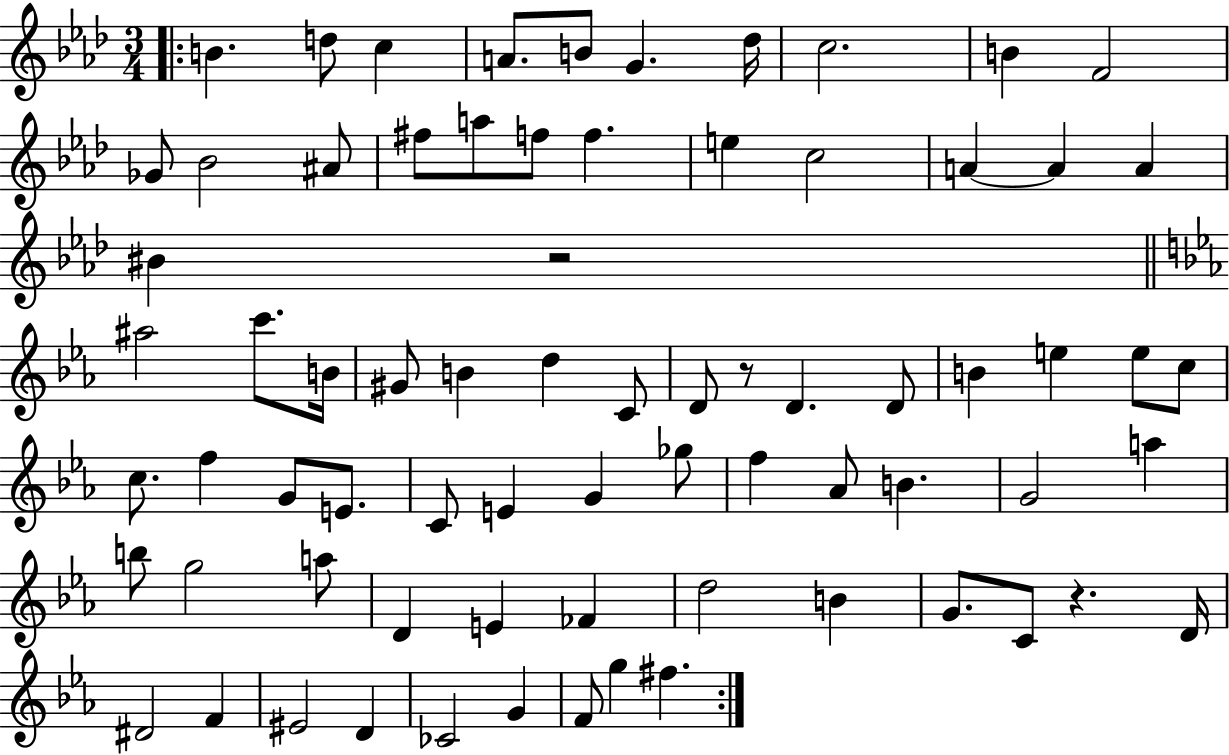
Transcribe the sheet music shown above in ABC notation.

X:1
T:
M:3/4
L:1/8
K:Ab
|: =B3 =d c2 | =A3/2 =B G3 d/2 | c6 | =B2 F4 |
_G B4 ^A | ^f =a =f =f3 | =e2 c4 | =A2- =A2 =A2 |
^B2 z4 ||
K:Cm
^a4 c'3/2 =B/2 | ^G =B2 d2 C | D z D3 D | =B2 =e2 =e c |
c3/2 f2 G =E3/2 | C =E2 G2 _g | f2 A =B3 | G4 =a2 |
=b g4 =a | D2 =E2 _F2 | d4 =B2 | G3/2 C z3 D/2 |
^D4 F2 | ^E4 D2 | _C4 G2 | F g2 ^f3 :|